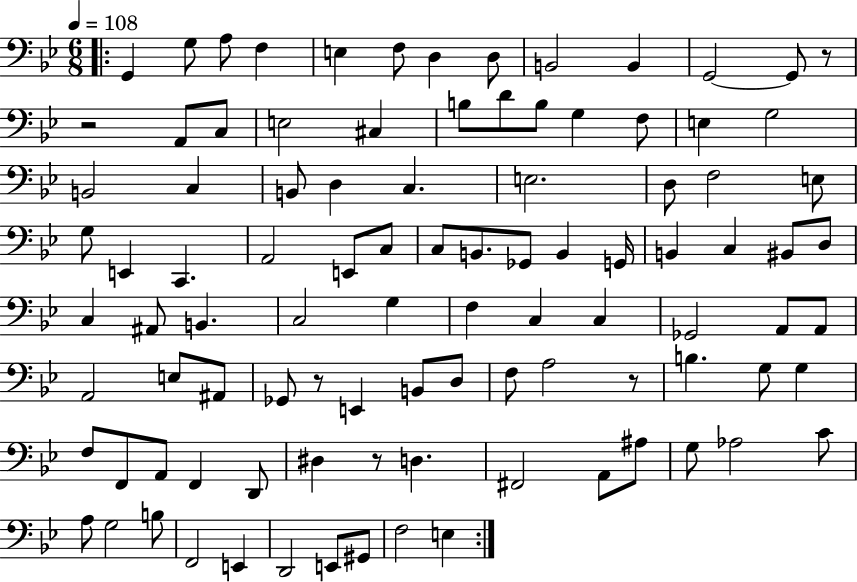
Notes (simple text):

G2/q G3/e A3/e F3/q E3/q F3/e D3/q D3/e B2/h B2/q G2/h G2/e R/e R/h A2/e C3/e E3/h C#3/q B3/e D4/e B3/e G3/q F3/e E3/q G3/h B2/h C3/q B2/e D3/q C3/q. E3/h. D3/e F3/h E3/e G3/e E2/q C2/q. A2/h E2/e C3/e C3/e B2/e. Gb2/e B2/q G2/s B2/q C3/q B#2/e D3/e C3/q A#2/e B2/q. C3/h G3/q F3/q C3/q C3/q Gb2/h A2/e A2/e A2/h E3/e A#2/e Gb2/e R/e E2/q B2/e D3/e F3/e A3/h R/e B3/q. G3/e G3/q F3/e F2/e A2/e F2/q D2/e D#3/q R/e D3/q. F#2/h A2/e A#3/e G3/e Ab3/h C4/e A3/e G3/h B3/e F2/h E2/q D2/h E2/e G#2/e F3/h E3/q